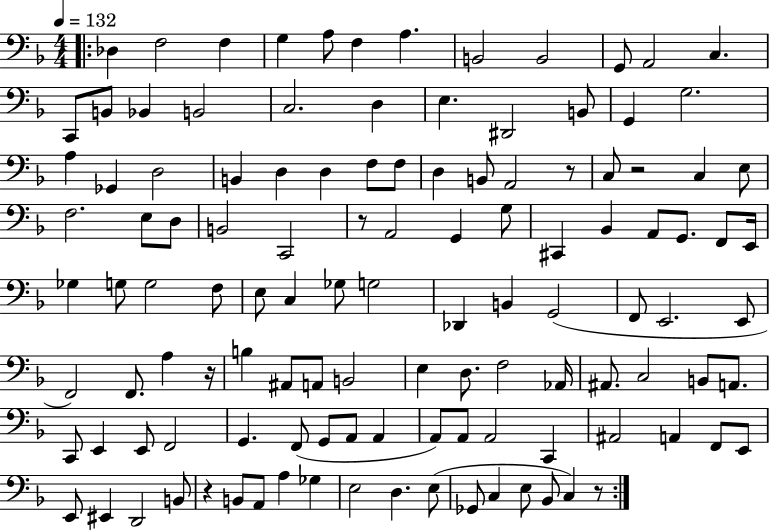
X:1
T:
M:4/4
L:1/8
Q:1/4=132
K:F clef=bass
|: _D,2 F,4 F,2 | G,2 A, F,2 A,3 | =B,,4 =B,,4 | G,, A,,4 C,3 |
C,, =B,, _B,,2 =B,,4 | C,6 D,2 | E,3 ^D,,4 =B,, | G,,2 G,6 |
A,2 _G,,2 D,4 | =B,,2 D,2 D,2 F, F, | D,2 =B,, A,,4 z | C, z4 C,2 E, |
F,6 E, D, | =B,,4 C,,4 | z A,,4 G,,2 G, | ^C,,2 B,,2 A,, G,,3/2 F,, E,,/2 |
_G,2 =G, =G,4 F, | E, C,2 _G, =G,4 | _D,,2 =B,,2 (G,,4 | F,, E,,6 E,, |
F,,4) F,,3/2 A,2 z/2 | =B,2 ^A,, =A,, =B,,4 | E,2 D,3/2 F,4 _A,,/2 | ^A,,3/2 C,4 =B,, =A,,3/2 |
C,, E,,2 E,, F,,4 | G,,3 (F,, G,, A,, A,,2 | A,,) A,, A,,4 C,,2 | ^A,,4 =A,,2 F,, E,, |
E,, ^E,,2 D,,4 =B,, | z2 =B,, A,, A,2 _G,2 | E,4 D,3 (E, | _G,, C,2 E, B,, C,2) z :|